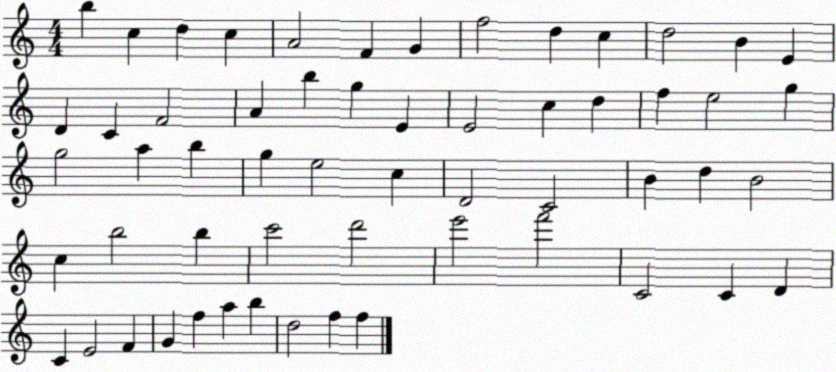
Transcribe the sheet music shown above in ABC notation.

X:1
T:
M:4/4
L:1/8
K:C
b2 c2 d2 c2 | A4 F2 G2 | f4 d2 c2 | d4 B2 E2 |
D2 C2 F4 | A2 b2 g2 E2 | E4 c2 d2 | f2 e4 g2 |
g4 a2 b2 | g2 e4 c2 | D4 C4 | B2 d2 B4 |
c2 b4 b2 | c'4 d'4 | e'4 f'4 | C4 C2 D2 |
C2 E4 F2 | G2 f2 a2 b2 | d4 f2 f2 |]